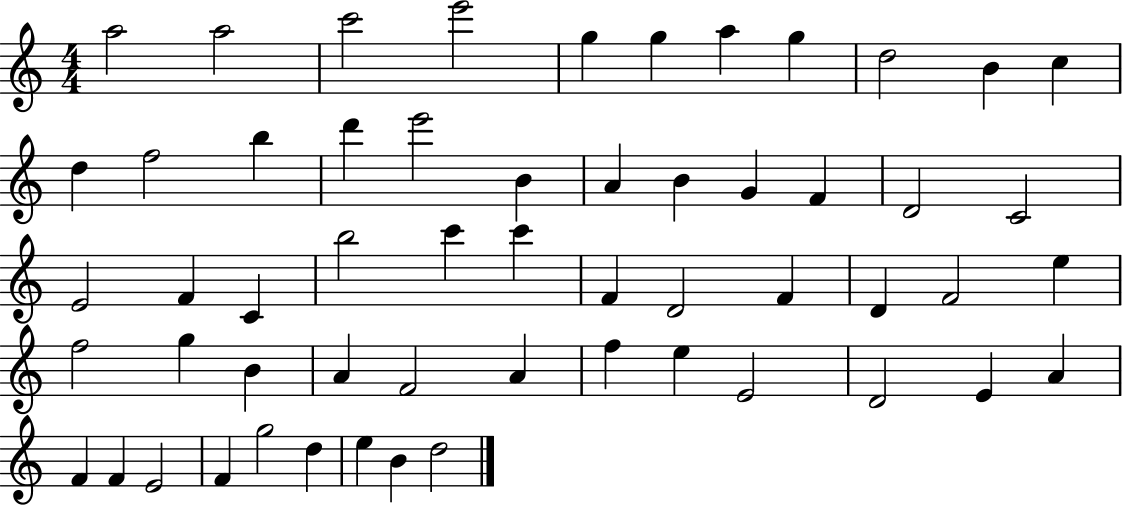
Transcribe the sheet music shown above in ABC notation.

X:1
T:
M:4/4
L:1/8
K:C
a4 a4 | c'4 e'4 | g2 g2 a2 g2 | d4 B2 c2 |
d2 f4 b2 | d'2 e'4 B2 | A2 B2 G2 F2 | D4 C4 |
E4 F2 C2 | b4 c'2 c'2 | F2 D4 F2 | D2 F4 e2 |
f4 g2 B2 | A2 F4 A2 | f2 e2 E4 | D4 E2 A2 |
F2 F2 E4 | F2 g4 d2 | e2 B2 d4 |]